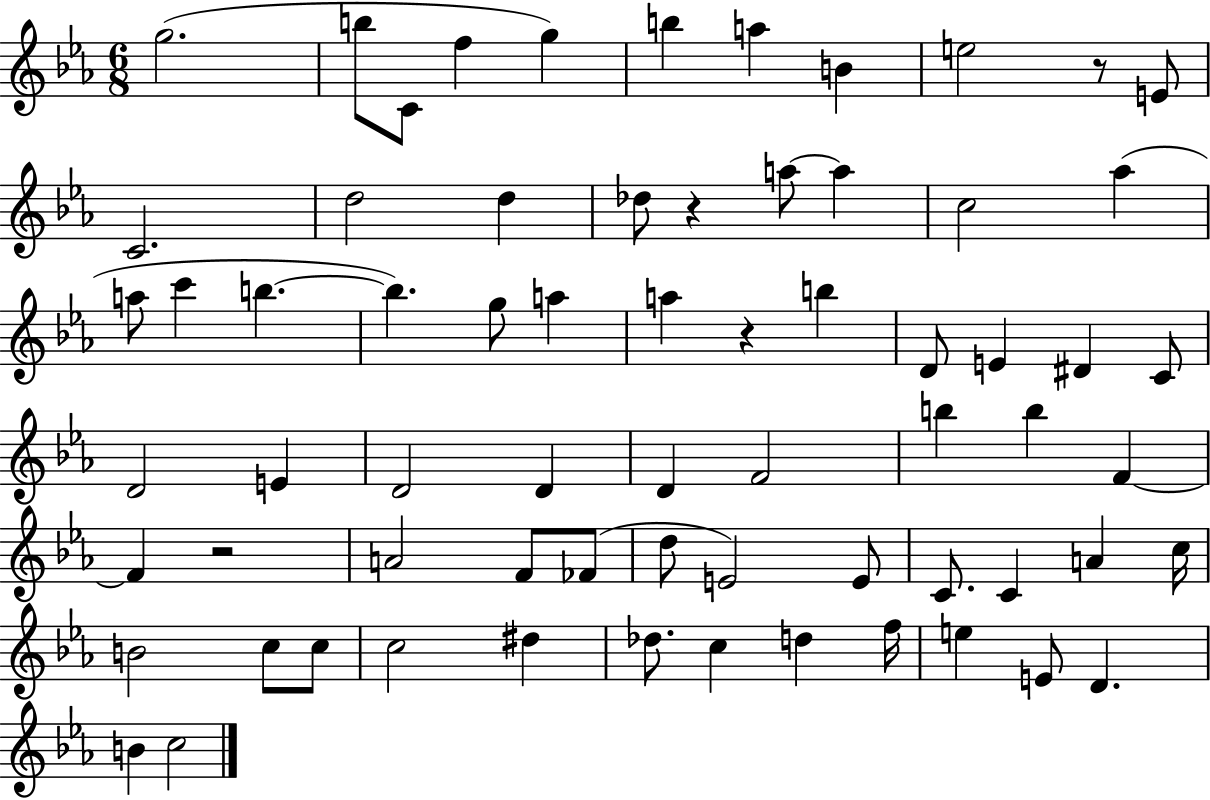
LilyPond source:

{
  \clef treble
  \numericTimeSignature
  \time 6/8
  \key ees \major
  g''2.( | b''8 c'8 f''4 g''4) | b''4 a''4 b'4 | e''2 r8 e'8 | \break c'2. | d''2 d''4 | des''8 r4 a''8~ a''4 | c''2 aes''4( | \break a''8 c'''4 b''4.~ | b''4.) g''8 a''4 | a''4 r4 b''4 | d'8 e'4 dis'4 c'8 | \break d'2 e'4 | d'2 d'4 | d'4 f'2 | b''4 b''4 f'4~ | \break f'4 r2 | a'2 f'8 fes'8( | d''8 e'2) e'8 | c'8. c'4 a'4 c''16 | \break b'2 c''8 c''8 | c''2 dis''4 | des''8. c''4 d''4 f''16 | e''4 e'8 d'4. | \break b'4 c''2 | \bar "|."
}